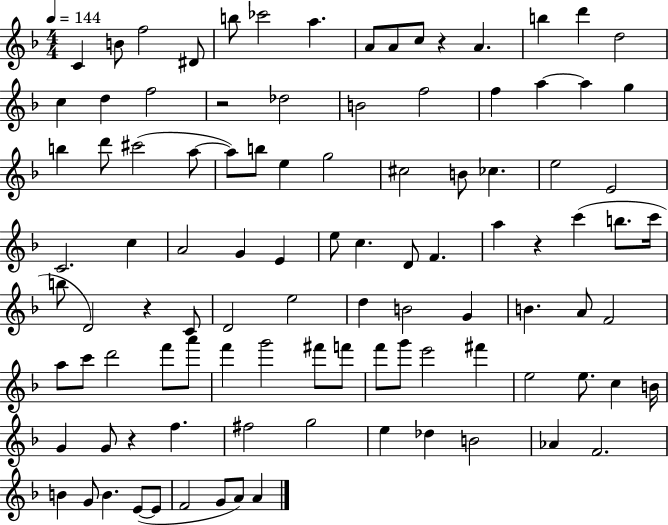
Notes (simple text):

C4/q B4/e F5/h D#4/e B5/e Cb6/h A5/q. A4/e A4/e C5/e R/q A4/q. B5/q D6/q D5/h C5/q D5/q F5/h R/h Db5/h B4/h F5/h F5/q A5/q A5/q G5/q B5/q D6/e C#6/h A5/e A5/e B5/e E5/q G5/h C#5/h B4/e Cb5/q. E5/h E4/h C4/h. C5/q A4/h G4/q E4/q E5/e C5/q. D4/e F4/q. A5/q R/q C6/q B5/e. C6/s B5/e D4/h R/q C4/e D4/h E5/h D5/q B4/h G4/q B4/q. A4/e F4/h A5/e C6/e D6/h F6/e A6/e F6/q G6/h F#6/e F6/e F6/e G6/e E6/h F#6/q E5/h E5/e. C5/q B4/s G4/q G4/e R/q F5/q. F#5/h G5/h E5/q Db5/q B4/h Ab4/q F4/h. B4/q G4/e B4/q. E4/e E4/e F4/h G4/e A4/e A4/q